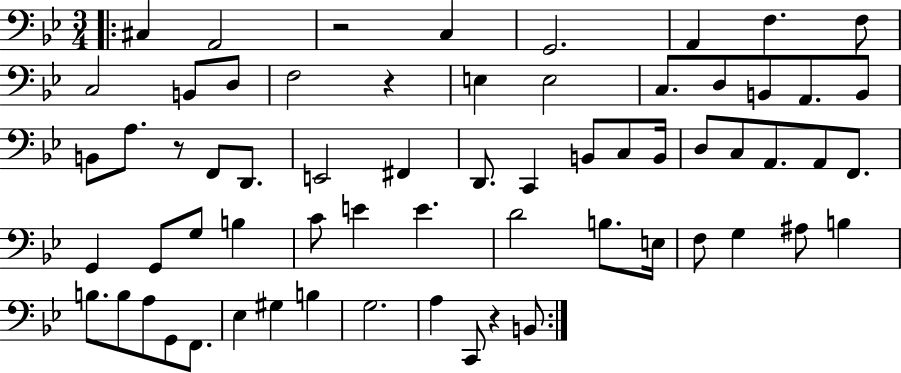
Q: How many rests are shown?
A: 4